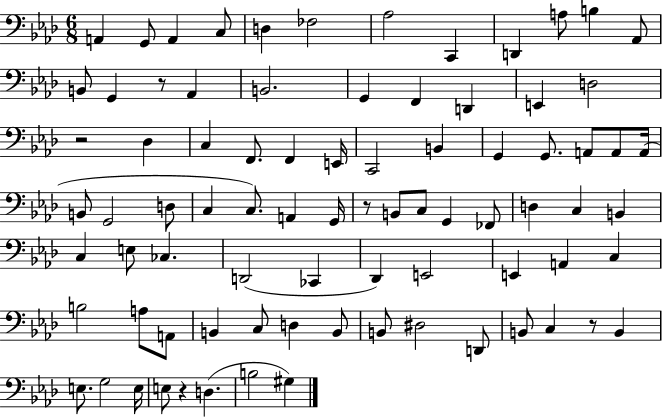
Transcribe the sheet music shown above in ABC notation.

X:1
T:
M:6/8
L:1/8
K:Ab clef=bass
=A,,2 G,, =A,,2 C, | =D,2 _F,4 | A,4 C,,2 | =D,,2 =A, =B,2 _A,, |
=B,, G,,2 z A,,2 | =B,,6 | G,,2 F,,2 =D,,2 | =E,,2 =D,4 |
z4 D,2 | C,2 F,,3/2 F,,2 =E,,/2 | C,,4 =B,,2 | G,,2 G,,3/2 =A,, =A,, (=A,,/2 |
=B,, G,,4 =D, | C,2 C,3/2) =A,,2 G,,/2 | z =B,, C, G,,2 _F,, | =D,2 C,2 =B,,2 |
C,2 =E, _C,3 | (=D,,4 _C,,2 | D,,2) =E,,4 | =E,,2 =A,,2 C,2 |
=B,4 =A, =A,, | =B,,2 C, =D,2 =B,, | =B,, ^D,4 =D,, | =B,, C,2 z =B,,2 |
=E,3/2 G,4 =E,/2 | =E, z2 (=D,3 | =B,4 ^G,2) |]